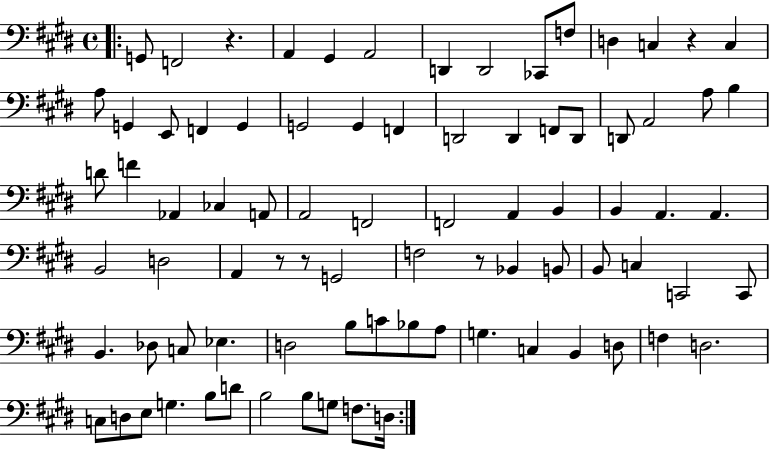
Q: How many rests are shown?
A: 5